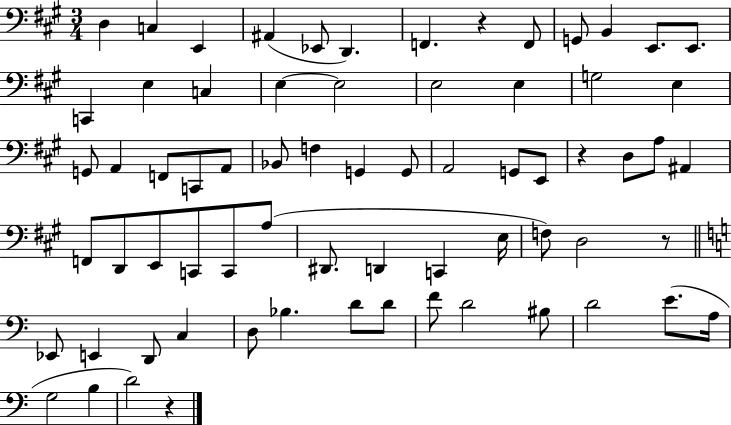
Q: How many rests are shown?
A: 4